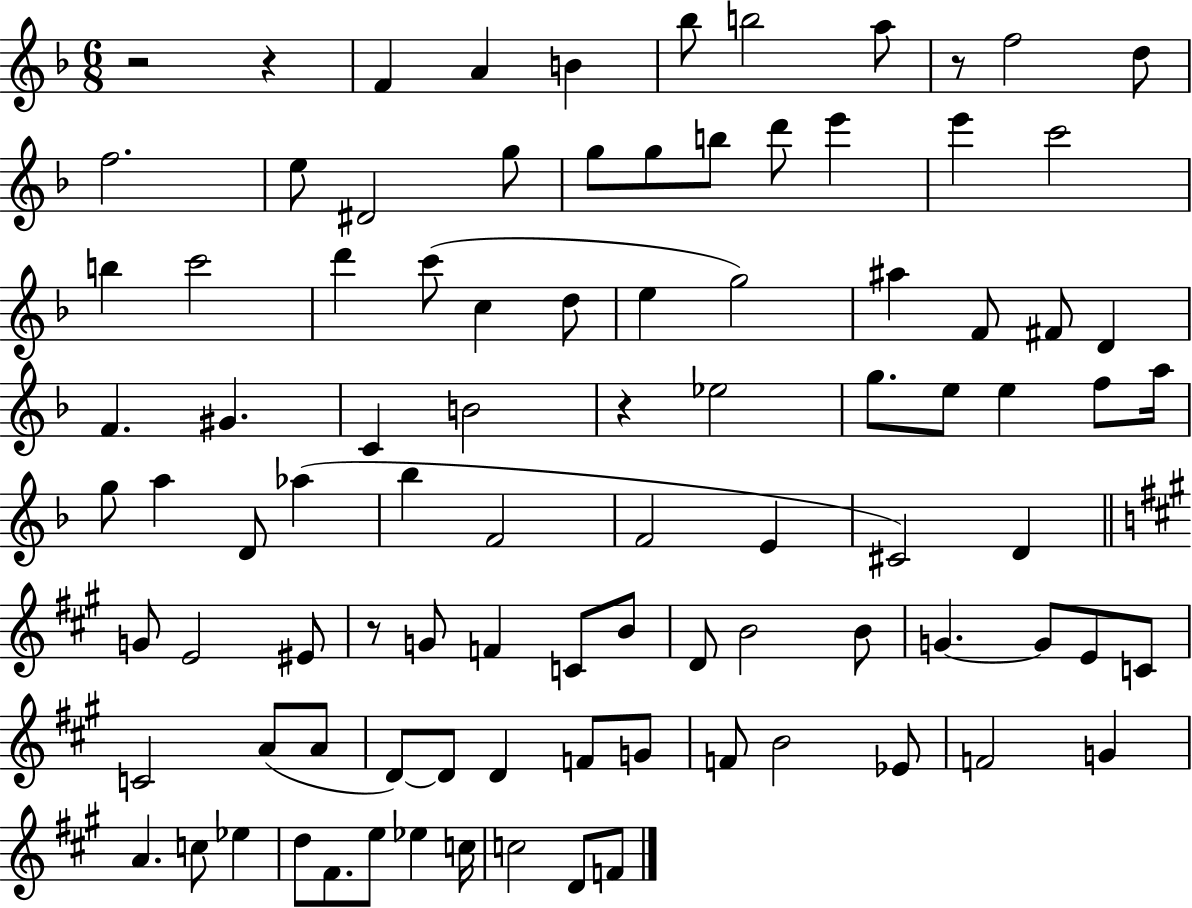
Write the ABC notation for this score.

X:1
T:
M:6/8
L:1/8
K:F
z4 z2 | F2 A2 =B2 | b =b4 a | z f4 d |
f6 | e ^D4 g | g g =b d' e'2 | e'2 c'4 |
=b2 c'4 | d'2 (c' c2 d | e2 g4) | ^a2 F ^F D2 |
F3 ^G3 | C2 =B4 | z2 _e4 | g3/2 e e2 f a/2 |
g a2 D (_a2 | b2 F4 | F4 E2 | ^C4) D2 ||
K:A
=G E4 ^E | z =G =F2 =C B | D B4 B | =G3- =G E =C |
=C4 (A A | D-) D D2 =F =G | =F B4 _E | =F4 =G2 |
A3 =c _e2 | d F3/2 e _e2 =c/2 | =c4 D =F |]